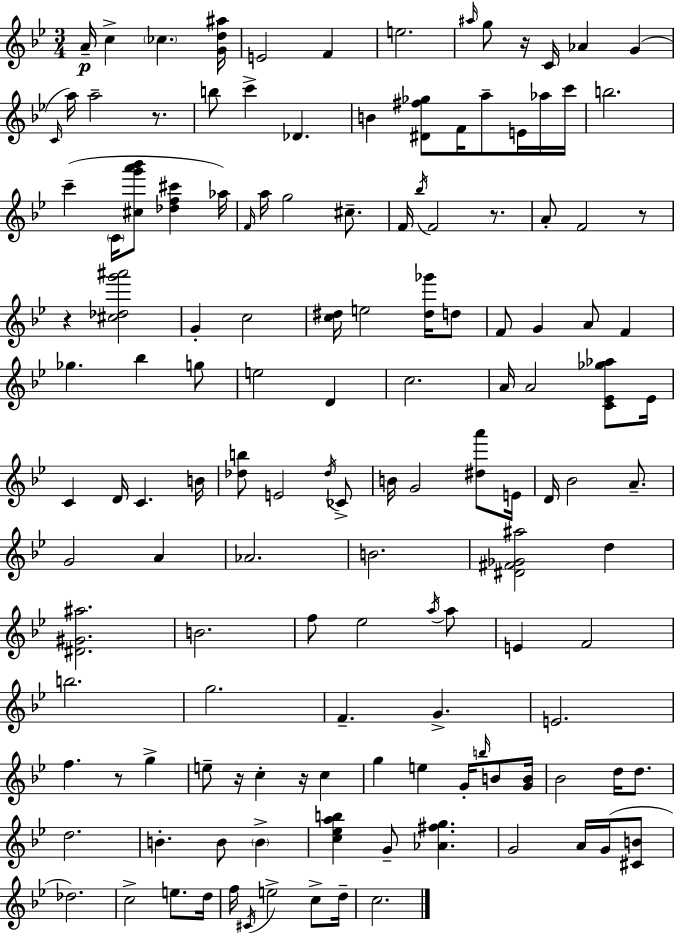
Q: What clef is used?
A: treble